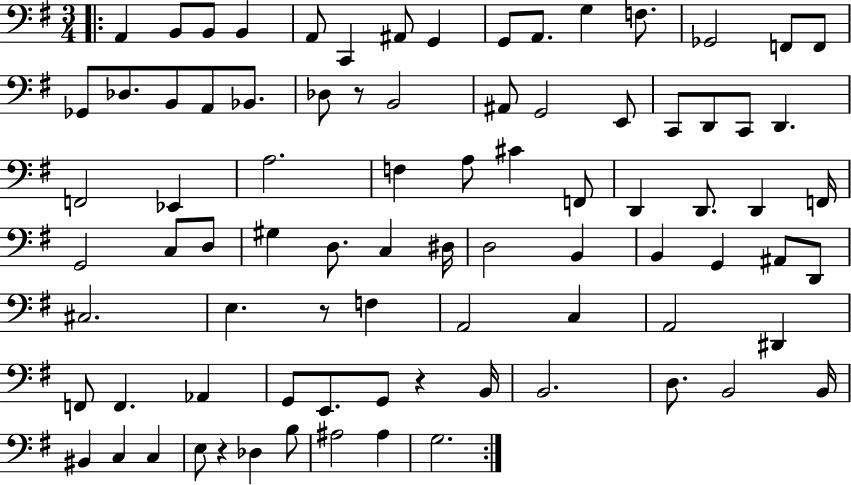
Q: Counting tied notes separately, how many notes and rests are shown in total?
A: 84